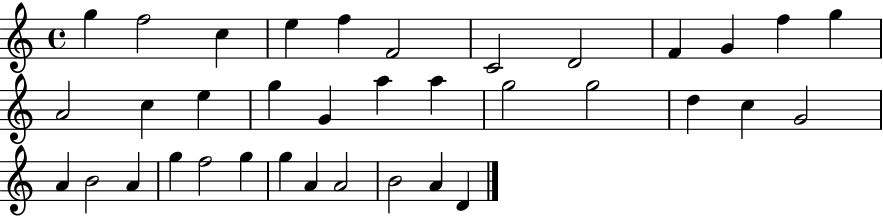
{
  \clef treble
  \time 4/4
  \defaultTimeSignature
  \key c \major
  g''4 f''2 c''4 | e''4 f''4 f'2 | c'2 d'2 | f'4 g'4 f''4 g''4 | \break a'2 c''4 e''4 | g''4 g'4 a''4 a''4 | g''2 g''2 | d''4 c''4 g'2 | \break a'4 b'2 a'4 | g''4 f''2 g''4 | g''4 a'4 a'2 | b'2 a'4 d'4 | \break \bar "|."
}